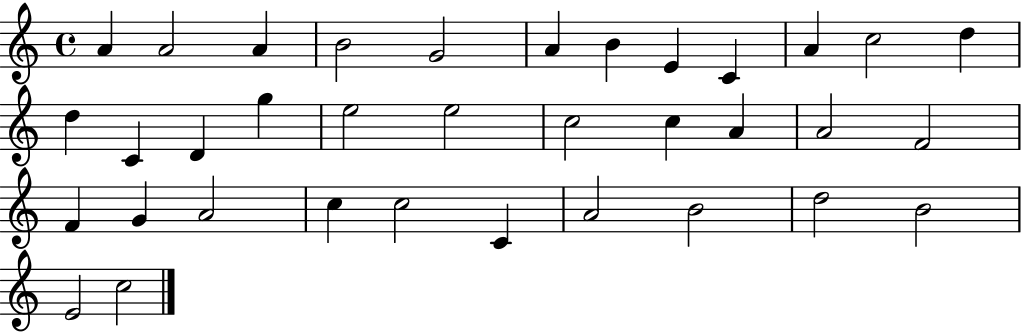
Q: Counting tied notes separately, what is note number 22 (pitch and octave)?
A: A4